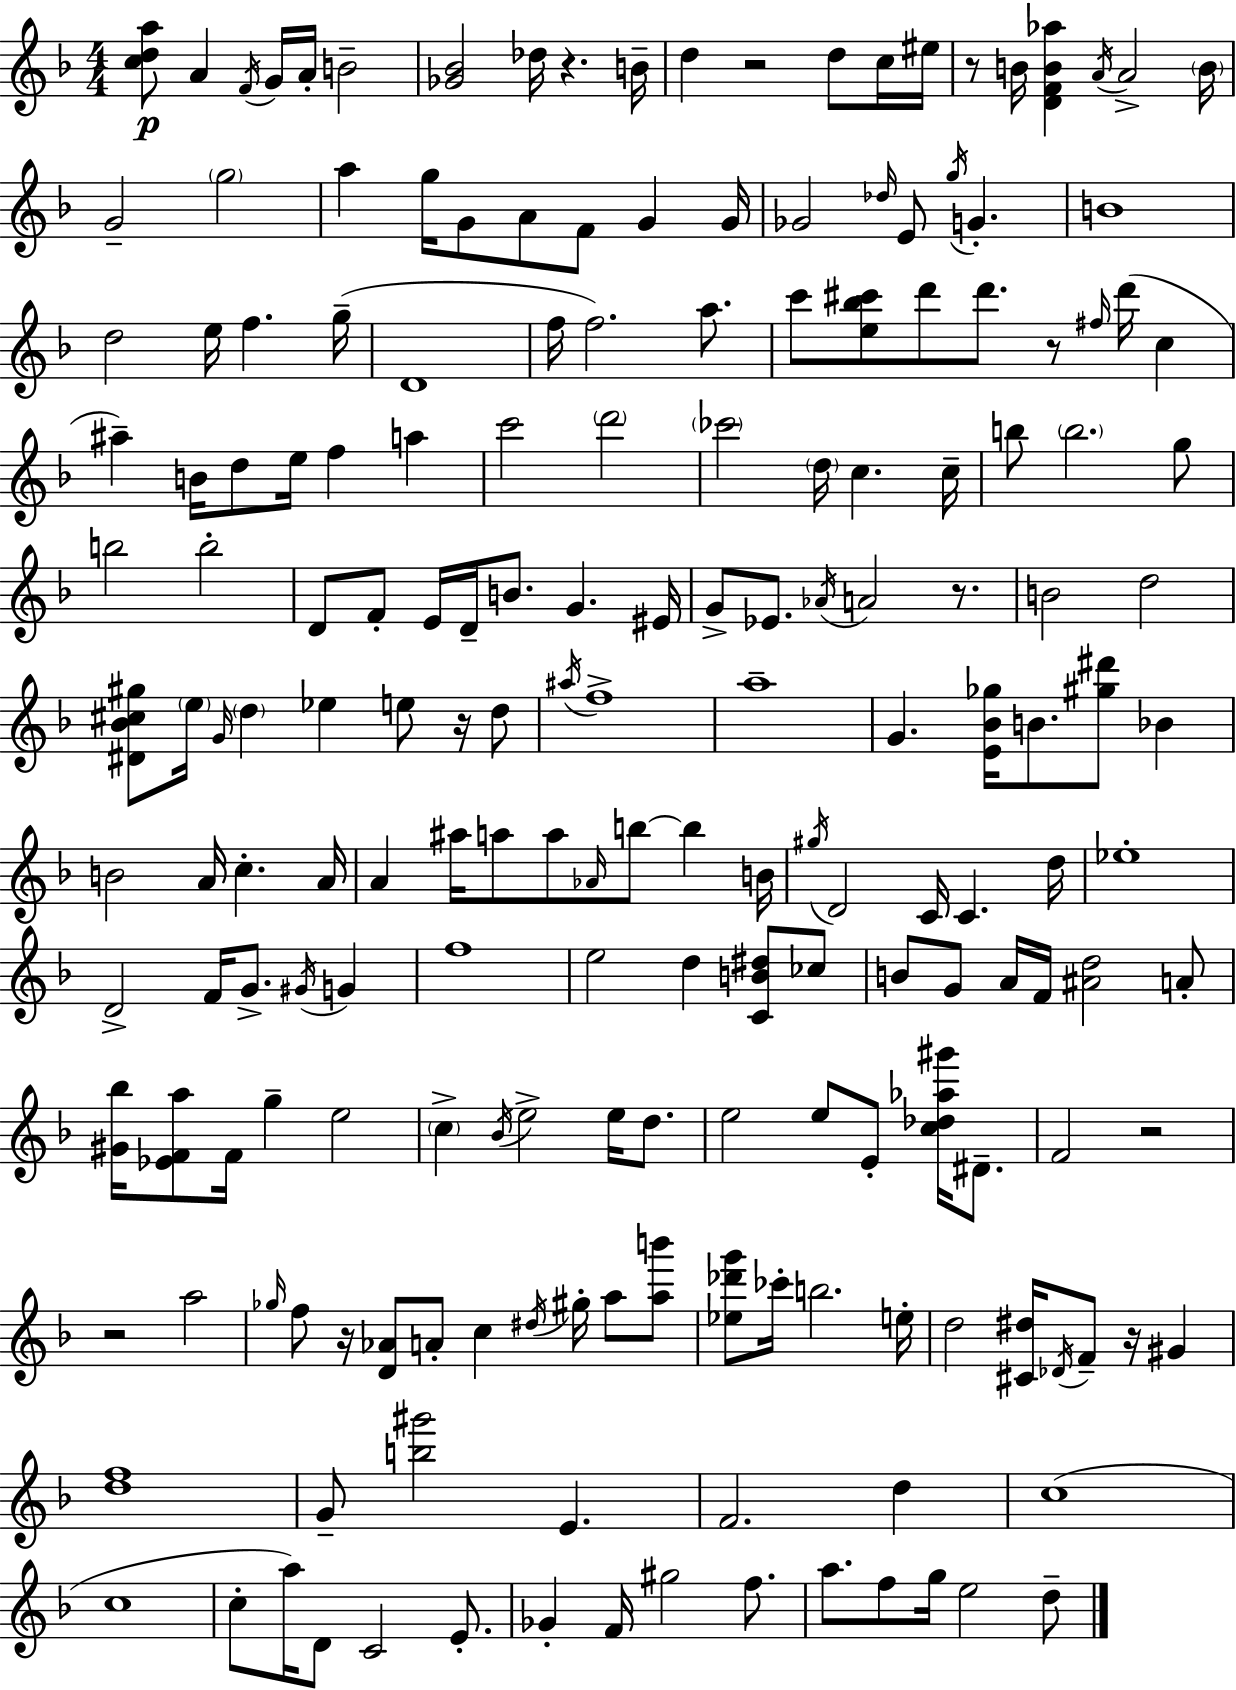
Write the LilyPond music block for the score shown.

{
  \clef treble
  \numericTimeSignature
  \time 4/4
  \key f \major
  <c'' d'' a''>8\p a'4 \acciaccatura { f'16 } g'16 a'16-. b'2-- | <ges' bes'>2 des''16 r4. b'16-- | d''4 r2 d''8 c''16 eis''16 | r8 b'16 <d' f' b' aes''>4 \acciaccatura { a'16 } a'2-> \parenthesize b'16 | \break g'2-- \parenthesize g''2 | a''4 g''16 g'8 a'8 f'8 g'4 g'16 | ges'2 \grace { des''16 } e'8 \acciaccatura { g''16 } g'4.-. | b'1 | \break d''2 e''16 f''4. g''16--( | d'1 | f''16 f''2.) a''8. | c'''8 <e'' bes'' cis'''>8 d'''8 d'''8. r8 \grace { fis''16 }( d'''16 c''4 | \break ais''4--) b'16 d''8 e''16 f''4 a''4 | c'''2 \parenthesize d'''2 | \parenthesize ces'''2 \parenthesize d''16 c''4. c''16-- | b''8 \parenthesize b''2. g''8 | \break b''2 b''2-. | d'8 f'8-. e'16 d'16-- b'8. g'4. eis'16 | g'8-> ees'8. \acciaccatura { aes'16 } a'2 r8. | b'2 d''2 | \break <dis' bes' cis'' gis''>8 \parenthesize e''16 \grace { g'16 } \parenthesize d''4 ees''4 e''8 r16 d''8 | \acciaccatura { ais''16 } f''1-> | a''1-- | g'4. <e' bes' ges''>16 b'8. <gis'' dis'''>8 bes'4 | \break b'2 a'16 c''4.-. a'16 | a'4 ais''16 a''8 a''8 \grace { aes'16 } b''8~ b''4 b'16 | \acciaccatura { gis''16 } d'2 c'16 c'4. d''16 | ees''1-. | \break d'2-> f'16 g'8.-> \acciaccatura { gis'16 } g'4 | f''1 | e''2 d''4 <c' b' dis''>8 ces''8 | b'8 g'8 a'16 f'16 <ais' d''>2 a'8-. | \break <gis' bes''>16 <ees' f' a''>8 f'16 g''4-- e''2 | \parenthesize c''4-> \acciaccatura { bes'16 } e''2-> e''16 d''8. | e''2 e''8 e'8-. <c'' des'' aes'' gis'''>16 dis'8.-- | f'2 r2 | \break r2 a''2 | \grace { ges''16 } f''8 r16 <d' aes'>8 a'8-. c''4 \acciaccatura { dis''16 } gis''16-. a''8 <a'' b'''>8 | <ees'' des''' g'''>8 ces'''16-. b''2. e''16-. | d''2 <cis' dis''>16 \acciaccatura { des'16 } f'8-- r16 gis'4 | \break <d'' f''>1 | g'8-- <b'' gis'''>2 e'4. | f'2. d''4 | c''1( | \break c''1 | c''8-. a''16) d'8 c'2 e'8.-. | ges'4-. f'16 gis''2 f''8. | a''8. f''8 g''16 e''2 d''8-- | \break \bar "|."
}